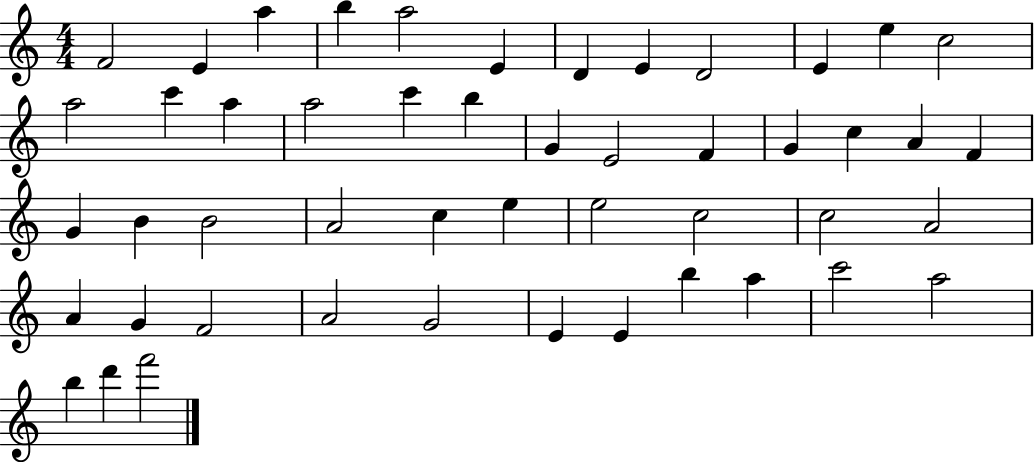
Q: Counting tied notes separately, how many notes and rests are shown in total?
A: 49